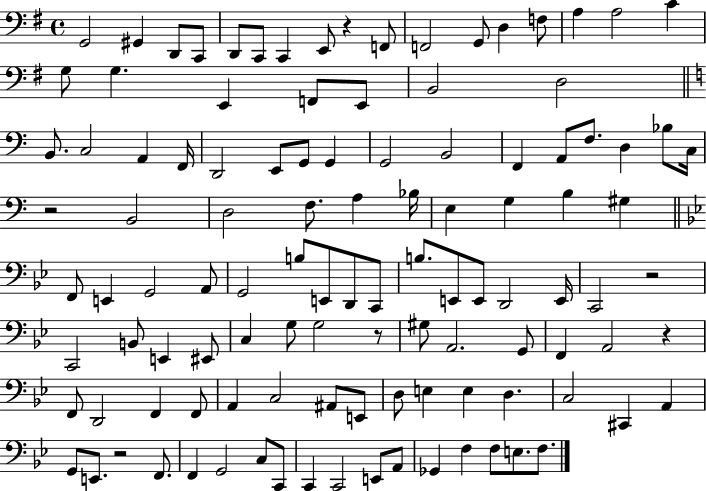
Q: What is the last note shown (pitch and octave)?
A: F3